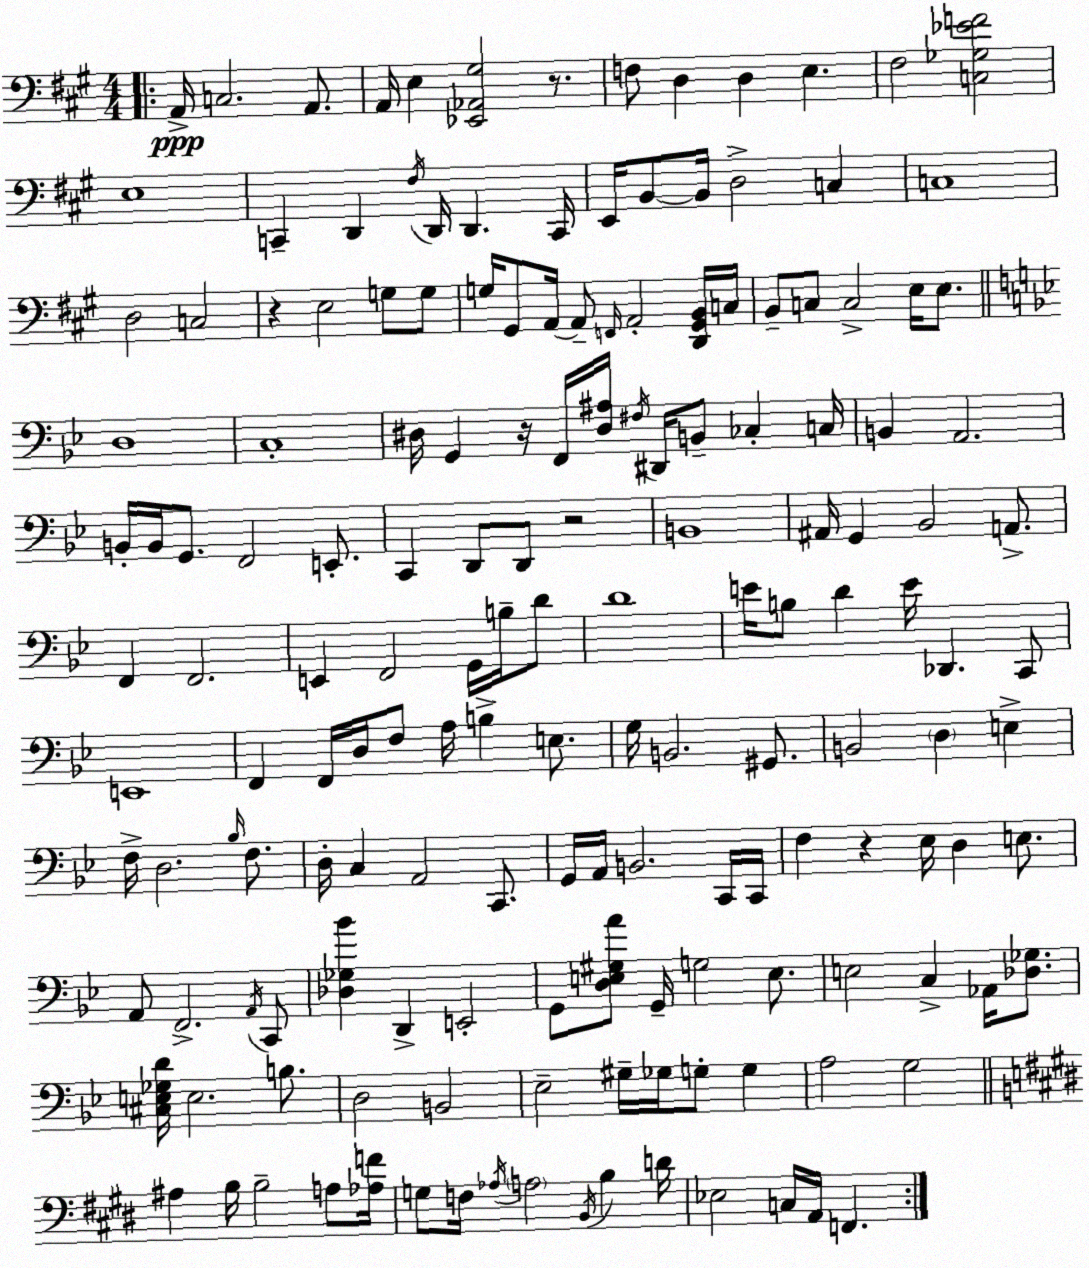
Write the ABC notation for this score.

X:1
T:
M:4/4
L:1/8
K:A clef=bass
|: !ppp!!accent!A,,/2 =C,6 A,,3/2 | A,,/2 E,2 [_E,,_A,,G,]4 z3/2 | =F, D,2 D,2 E,3 | F,4 [=C,_G,_E=F]4 |
E,8 | !tenuto!=C,,2 D,,2 {/F,/2} D,,/2 D,,3 =C,,/2 | E,,/2 B,,- B,,/2 !accent!D,4 =C,2 | =C,8 |
D,4 =C,4 | z2 E,4 =G, =G, | =G,/2 ^G,, A,,/2- !tenuto!A,, {=F,,/2} .A,,4 [D,,^G,,B,,]/2 =C,/2 | !tenuto!B,, =C, !accent!=C,4 E,/2 E,3/2 ||
K:Gm clef=bass
D,8 | .C,8 | ^D,/2 G,,2 z/2 F,,/2 [^D,^A,]/2 {/^F,/2} ^D,,/2 !tenuto!=B,, ._C,2 =C,/2 | =B,,2 A,,6 |
.=B,,/2 =B,,/2 G,,3/2 F,,4 .=E,,3/2 | C,,2 D,, D,, z4 | =B,,8 | ^A,,/2 G,,2 B,,4 !accent!=A,,3/2 |
F,,2 F,,6 | =E,,2 F,,4 G,,/2 !tenuto!=B,/2 D | D8 | =E/2 =B, D2 =E/2 _D,,3 C,, |
=E,,8 | F,,2 F,,/2 D,/2 F, A,/2 !accent!=B,2 =E,3/2 | G,/2 =B,,6 ^G,,3/2 | =B,,4 D,2 !accent!=E,2 |
!accent!F,/2 D,6 {B,/2} F,3/2 | .D,/2 C,2 A,,4 C,,3/2 | G,,/2 A,,/2 =B,,6 C,,/2 C,,/2 | F,2 z2 E,/2 D,2 =E,3/2 |
A,, !accent!F,,6 {/A,,/2} C,, | [_D,_G,B]2 !accent!=D,,2 .=E,,4 | G,, [D,=E,^G,A] !tenuto!=G,,/2 =G,4 =E,3/2 | =E,4 !accent!C,2 _A,,/2 [_D,_G,]3/2 |
[^C,=E,_G,D]/2 =E,6 =B,3/2 | D,4 =B,,4 | !tenuto!E,4 !tenuto!^G,/2 _G,/2 .=G, =G,2 | A,4 G,4 ||
K:E clef=bass
^A,2 B,/2 !tenuto!B,4 =A, [_A,=F]/2 | =G, =F,/2 {/_A,/2} =A,4 {/B,,/2} B,2 =D/2 | _E,4 =C,/2 A,,/2 =F,,3 :|